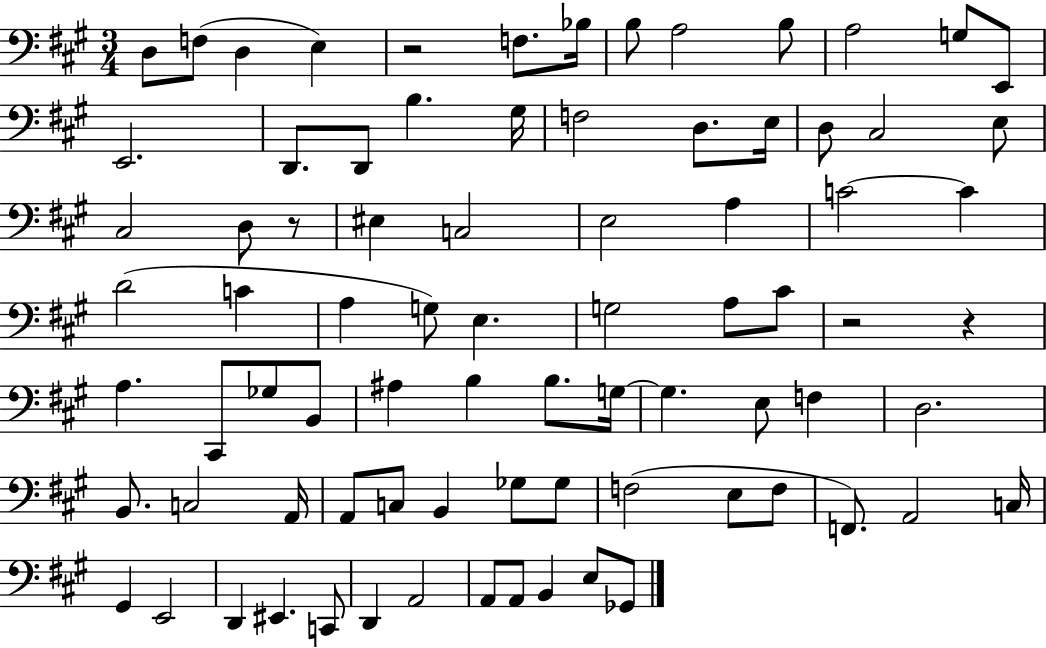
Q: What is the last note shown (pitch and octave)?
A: Gb2